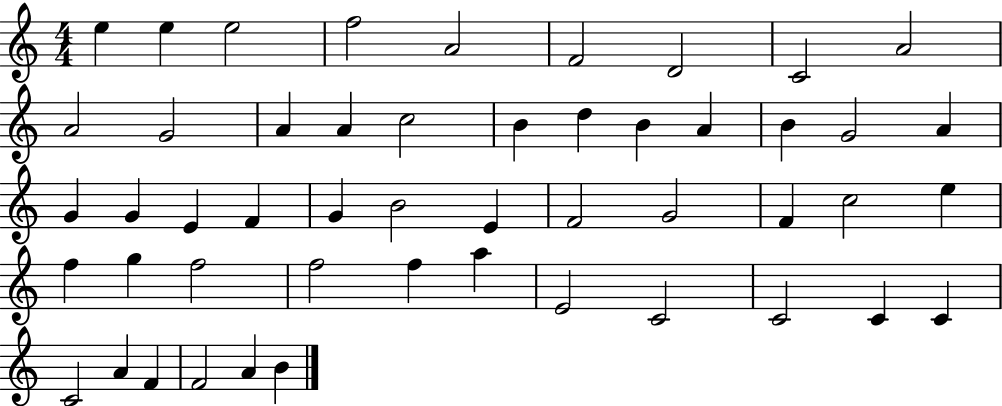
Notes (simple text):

E5/q E5/q E5/h F5/h A4/h F4/h D4/h C4/h A4/h A4/h G4/h A4/q A4/q C5/h B4/q D5/q B4/q A4/q B4/q G4/h A4/q G4/q G4/q E4/q F4/q G4/q B4/h E4/q F4/h G4/h F4/q C5/h E5/q F5/q G5/q F5/h F5/h F5/q A5/q E4/h C4/h C4/h C4/q C4/q C4/h A4/q F4/q F4/h A4/q B4/q